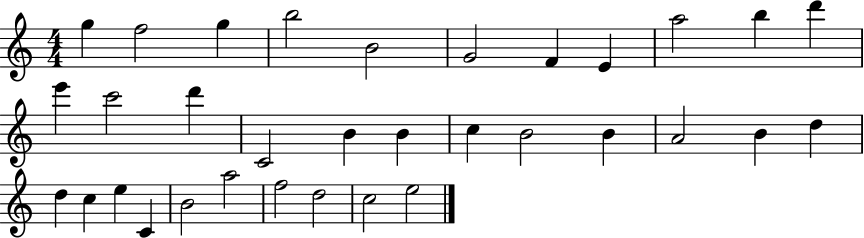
G5/q F5/h G5/q B5/h B4/h G4/h F4/q E4/q A5/h B5/q D6/q E6/q C6/h D6/q C4/h B4/q B4/q C5/q B4/h B4/q A4/h B4/q D5/q D5/q C5/q E5/q C4/q B4/h A5/h F5/h D5/h C5/h E5/h